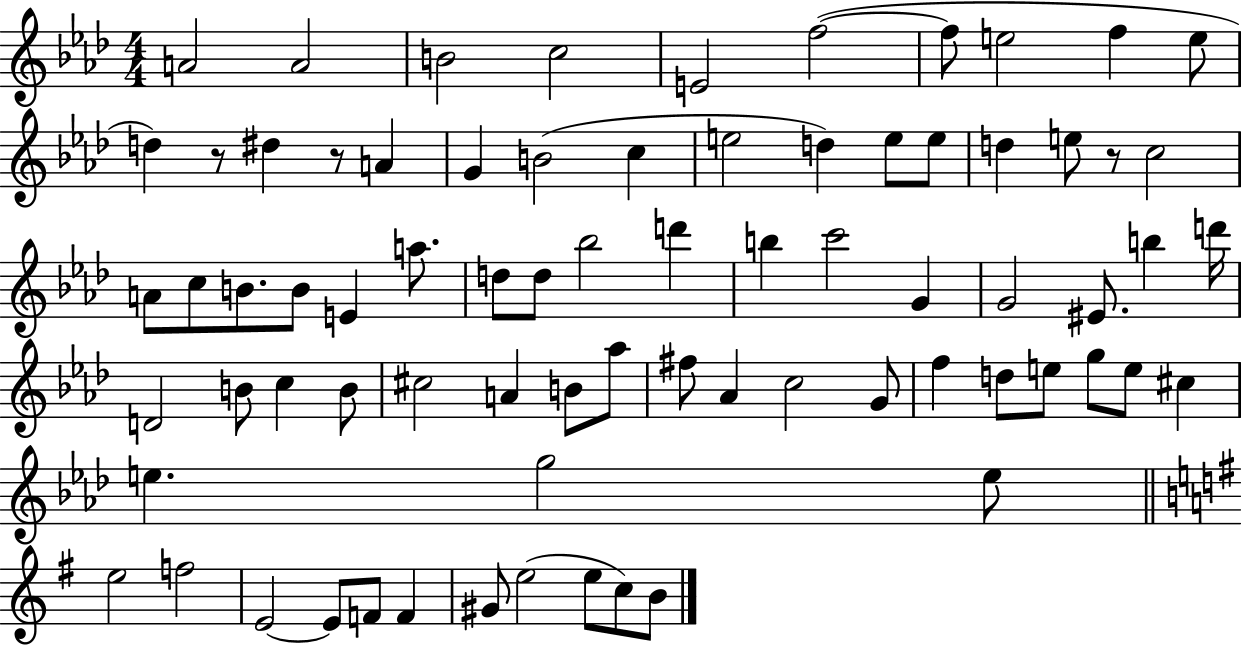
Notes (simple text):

A4/h A4/h B4/h C5/h E4/h F5/h F5/e E5/h F5/q E5/e D5/q R/e D#5/q R/e A4/q G4/q B4/h C5/q E5/h D5/q E5/e E5/e D5/q E5/e R/e C5/h A4/e C5/e B4/e. B4/e E4/q A5/e. D5/e D5/e Bb5/h D6/q B5/q C6/h G4/q G4/h E#4/e. B5/q D6/s D4/h B4/e C5/q B4/e C#5/h A4/q B4/e Ab5/e F#5/e Ab4/q C5/h G4/e F5/q D5/e E5/e G5/e E5/e C#5/q E5/q. G5/h E5/e E5/h F5/h E4/h E4/e F4/e F4/q G#4/e E5/h E5/e C5/e B4/e